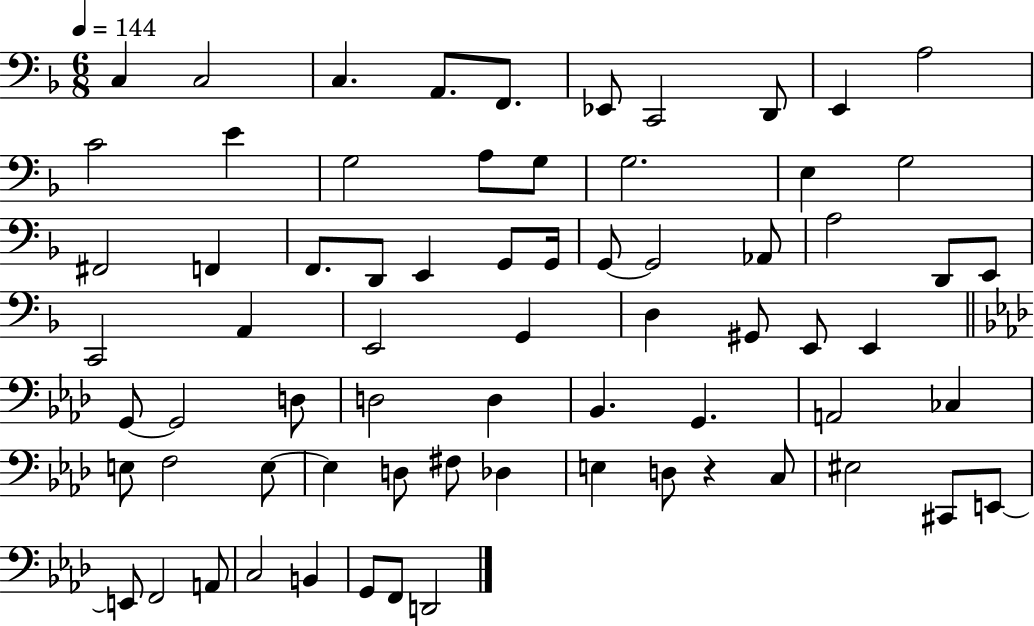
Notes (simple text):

C3/q C3/h C3/q. A2/e. F2/e. Eb2/e C2/h D2/e E2/q A3/h C4/h E4/q G3/h A3/e G3/e G3/h. E3/q G3/h F#2/h F2/q F2/e. D2/e E2/q G2/e G2/s G2/e G2/h Ab2/e A3/h D2/e E2/e C2/h A2/q E2/h G2/q D3/q G#2/e E2/e E2/q G2/e G2/h D3/e D3/h D3/q Bb2/q. G2/q. A2/h Cb3/q E3/e F3/h E3/e E3/q D3/e F#3/e Db3/q E3/q D3/e R/q C3/e E#3/h C#2/e E2/e E2/e F2/h A2/e C3/h B2/q G2/e F2/e D2/h